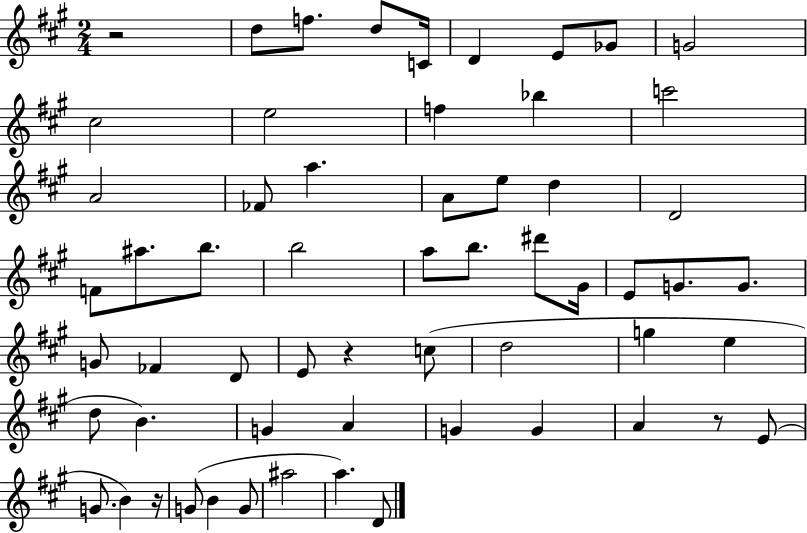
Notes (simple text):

R/h D5/e F5/e. D5/e C4/s D4/q E4/e Gb4/e G4/h C#5/h E5/h F5/q Bb5/q C6/h A4/h Fb4/e A5/q. A4/e E5/e D5/q D4/h F4/e A#5/e. B5/e. B5/h A5/e B5/e. D#6/e G#4/s E4/e G4/e. G4/e. G4/e Fb4/q D4/e E4/e R/q C5/e D5/h G5/q E5/q D5/e B4/q. G4/q A4/q G4/q G4/q A4/q R/e E4/e G4/e. B4/q R/s G4/e B4/q G4/e A#5/h A5/q. D4/e